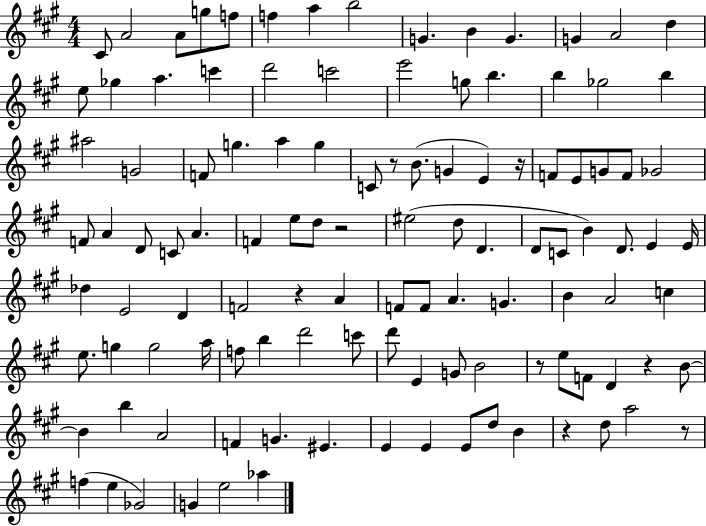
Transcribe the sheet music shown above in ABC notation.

X:1
T:
M:4/4
L:1/8
K:A
C A4 A =g =f | =f2 a2 b4 | =G3 B2 =G3 | =G2 A4 d2 |
e _g2 a3 =c'2 | d'4 =c'4 | e'4 =g b3 | b2 _g4 b2 |
^a4 =G4 | =F =g3 a2 =g2 | =C z (B3/2 =G2 E2) z/2 | =F E =G =F _G4 |
=F A2 D =C A3 | =F2 e d z4 | (^e4 d D3 | D =C B2) D3/2 E2 E/2 |
_d2 E4 =D2 | =F4 z2 A2 | =F =F A3 =G3 | B2 A4 =c2 |
e3/2 =g2 =g4 a/2 | =f b2 d'4 =c' | d' E2 =G B4 | z e =F D2 z2 B- |
B2 b2 A4 | =F2 =G3 ^E3 | E2 E2 E d B2 | z2 d a4 z |
(=f2 e2 _G4) | =G2 e4 _a2 |]